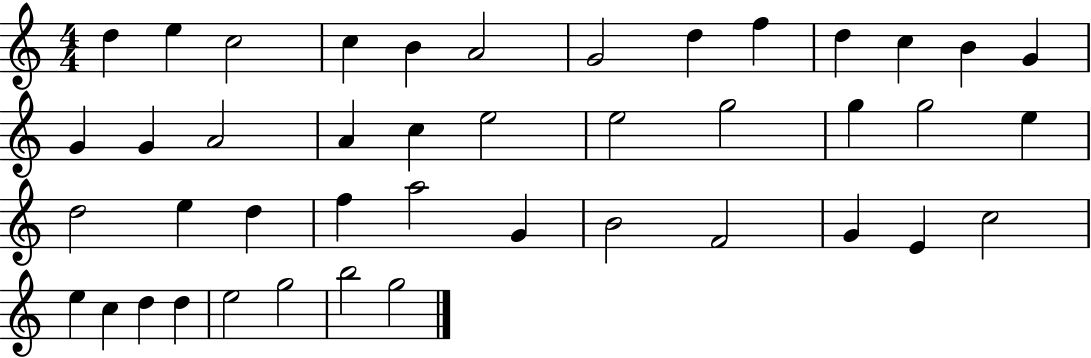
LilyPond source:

{
  \clef treble
  \numericTimeSignature
  \time 4/4
  \key c \major
  d''4 e''4 c''2 | c''4 b'4 a'2 | g'2 d''4 f''4 | d''4 c''4 b'4 g'4 | \break g'4 g'4 a'2 | a'4 c''4 e''2 | e''2 g''2 | g''4 g''2 e''4 | \break d''2 e''4 d''4 | f''4 a''2 g'4 | b'2 f'2 | g'4 e'4 c''2 | \break e''4 c''4 d''4 d''4 | e''2 g''2 | b''2 g''2 | \bar "|."
}